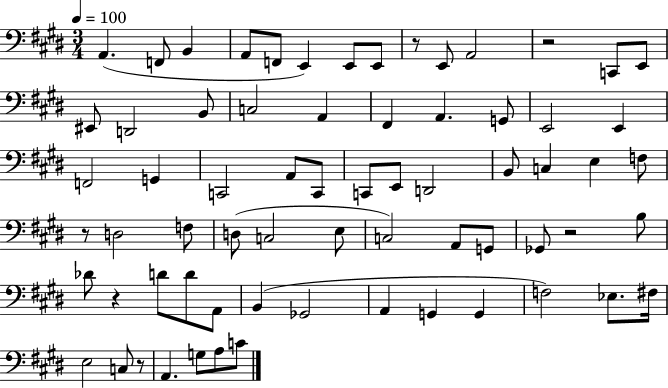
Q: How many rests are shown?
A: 6